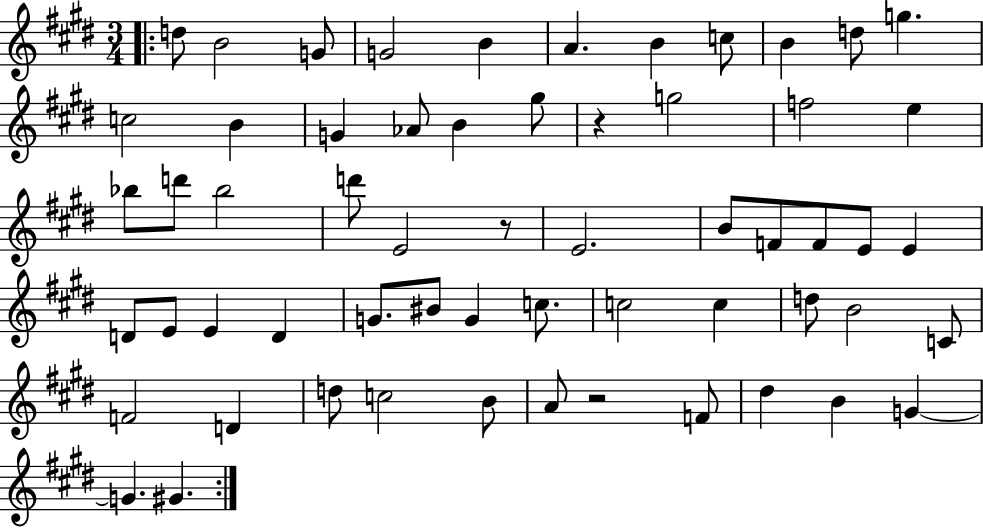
D5/e B4/h G4/e G4/h B4/q A4/q. B4/q C5/e B4/q D5/e G5/q. C5/h B4/q G4/q Ab4/e B4/q G#5/e R/q G5/h F5/h E5/q Bb5/e D6/e Bb5/h D6/e E4/h R/e E4/h. B4/e F4/e F4/e E4/e E4/q D4/e E4/e E4/q D4/q G4/e. B#4/e G4/q C5/e. C5/h C5/q D5/e B4/h C4/e F4/h D4/q D5/e C5/h B4/e A4/e R/h F4/e D#5/q B4/q G4/q G4/q. G#4/q.